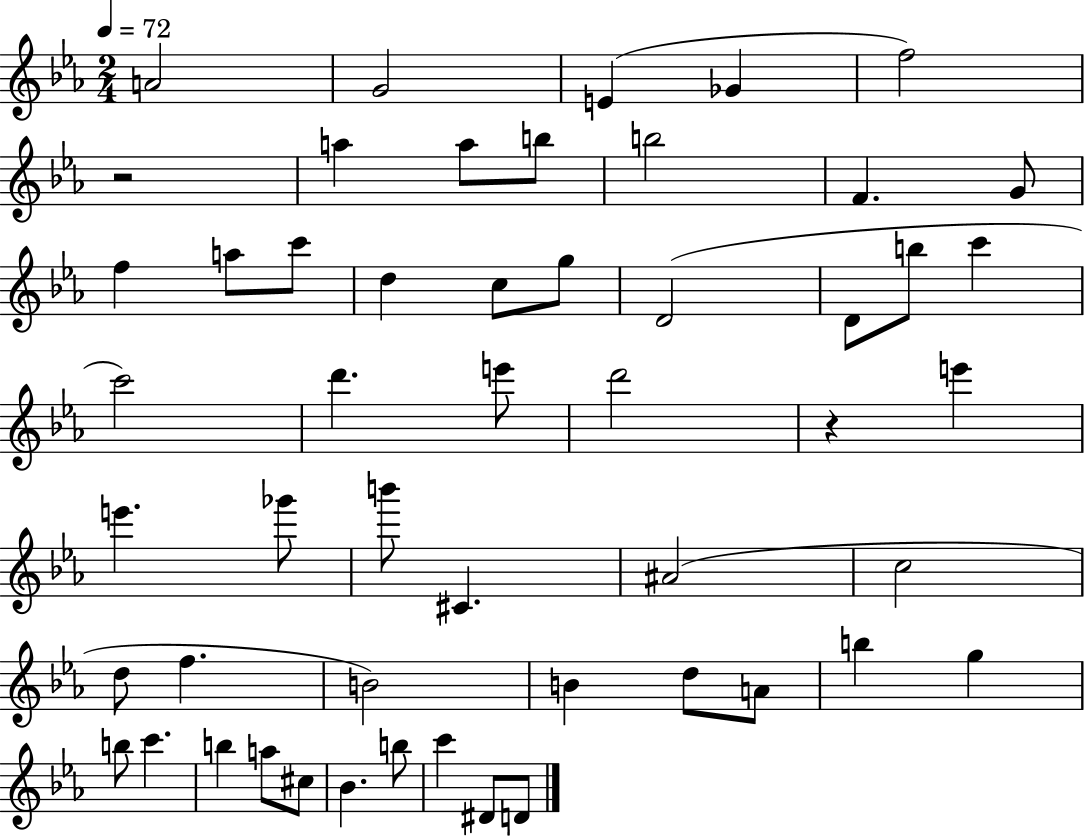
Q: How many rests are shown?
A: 2